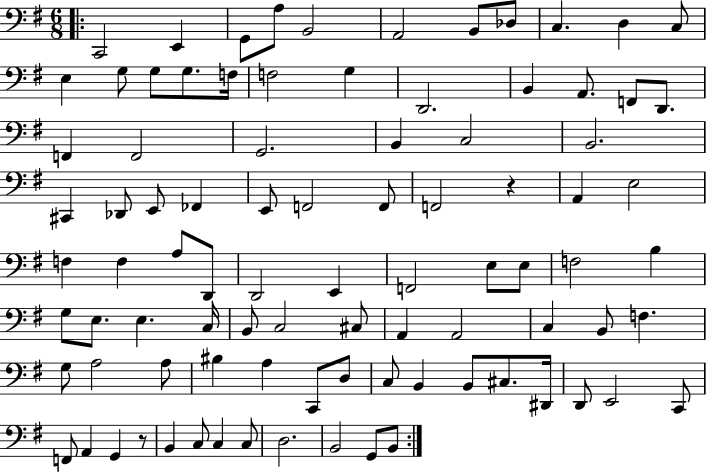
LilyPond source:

{
  \clef bass
  \numericTimeSignature
  \time 6/8
  \key g \major
  \repeat volta 2 { \bar ".|:" c,2 e,4 | g,8 a8 b,2 | a,2 b,8 des8 | c4. d4 c8 | \break e4 g8 g8 g8. f16 | f2 g4 | d,2. | b,4 a,8. f,8 d,8. | \break f,4 f,2 | g,2. | b,4 c2 | b,2. | \break cis,4 des,8 e,8 fes,4 | e,8 f,2 f,8 | f,2 r4 | a,4 e2 | \break f4 f4 a8 d,8 | d,2 e,4 | f,2 e8 e8 | f2 b4 | \break g8 e8. e4. c16 | b,8 c2 cis8 | a,4 a,2 | c4 b,8 f4. | \break g8 a2 a8 | bis4 a4 c,8 d8 | c8 b,4 b,8 cis8. dis,16 | d,8 e,2 c,8 | \break f,8 a,4 g,4 r8 | b,4 c8 c4 c8 | d2. | b,2 g,8 b,8 | \break }
}